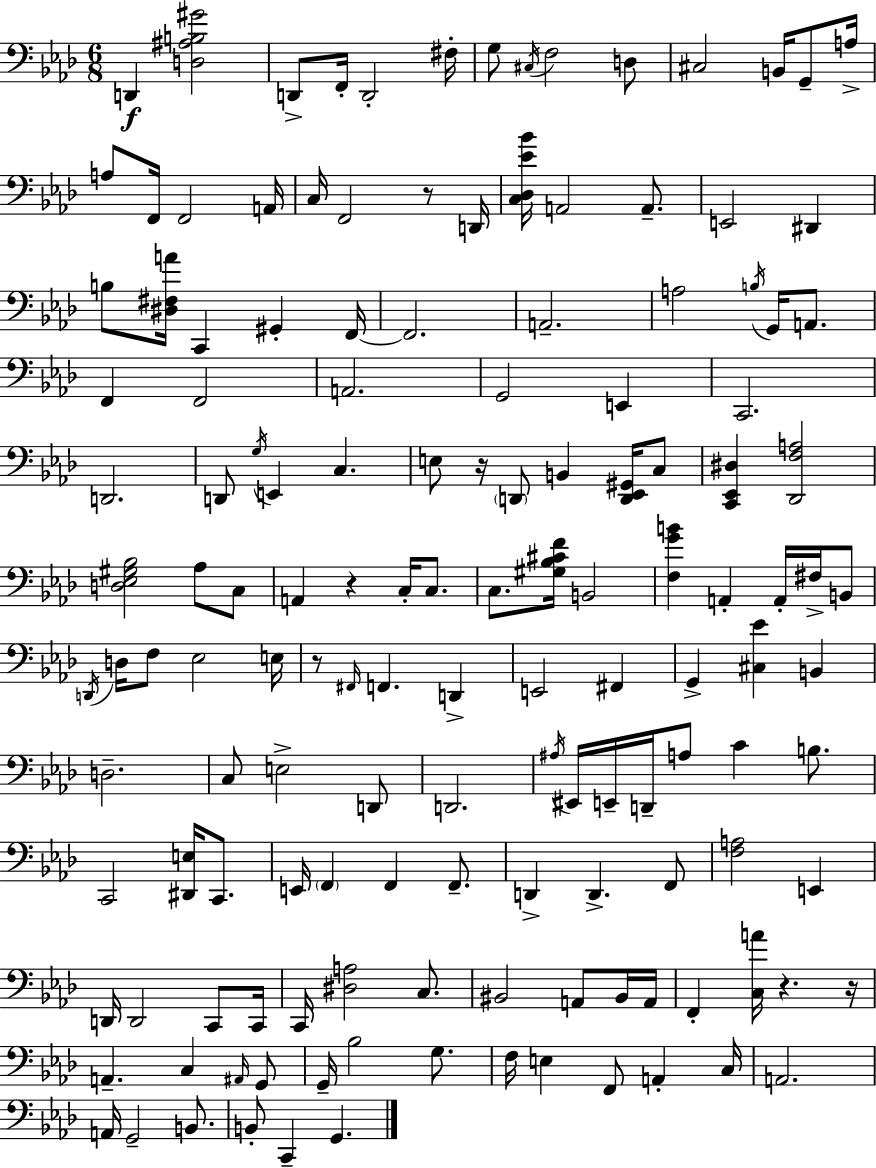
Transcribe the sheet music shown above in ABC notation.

X:1
T:
M:6/8
L:1/8
K:Fm clef=bass
!f!=D,,2 [=D,^A,=B,^G]4 | !accent!=D,, .F,,/2 .=D,,4 .^F,/2 | G, {/^C,/2} F,4 =D, | ^C,4 =B,,/2 !tenuto!G,, !accent!=A,/2 |
=A, F,,/2 F,,4 =A,,/2 | C,/2 F,,4 z =D,,/2 | [C,D,EB]/2 =A,,4 !tenuto!=A,,3/2 | =E,,4 ^D,,2 |
=B, [^D,^F,=A]/2 C,,2 .^G,,2 =F,,/2- | F,,6 | !tenuto!=A,,6 | =A,4 {/=B,/2} G,,/2 =A,,3/2 |
F,,2 F,,4 | =A,,6 | G,,4 =E,,2 | C,,6 |
=D,,6 | =D,, {/G,/2} =E,,2 C,3 | =E, z/2 =D,, =B,,2 [=D,,_E,,^G,,]/2 C, | [C,,E,,^D,]2 [_D,,F,=A,]4 |
[=D,E,^G,B,]4 A, C, | =A,,2 z2 .C,/2 C,3/2 | C,3/2 [^G,B,^CF]/2 =B,,4 | [F,G=B]2 .=A,,2 .=A,,/2 !accent!^F,/2 =B,, |
{/=D,,/2} =D,/2 F, E,4 =E,/2 | z {^F,,/2} =F,,3 !accent!=D,,2 | =E,,4 ^F,,2 | !accent!G,,2 [^C,E]2 =B,,2 |
!tenuto!=D,6 | C, !accent!=E,4 =D,, | =D,,6 | {/^A,/2} ^E,,/2 !tenuto!=E,,/2 !tenuto!=D,,/2 =A, C2 =B,3/2 |
C,,4 [^D,,=E,]/2 C,,3/2 | =E,,/2 F,,2 F,,2 !tenuto!F,,3/2 | !accent!=D,,2 !accent!=D,,3 F,, | [F,=A,]4 =E,,2 |
=D,,/2 =D,,4 C,, C,,/2 | C,,/2 [^D,=A,]4 C,3/2 | ^B,,4 =A,, ^B,,/2 =A,,/2 | .F,,2 [C,=A]/2 z3 z/2 |
!tenuto!=A,,3 C,2 {^A,,/2} G,, | !tenuto!G,,/2 B,4 G,3/2 | F,/2 =E,2 F,, .=A,,2 C,/2 | =A,,6 |
=A,,/2 !tenuto!G,,4 =B,,3/2 | .=B,, !tenuto!C,,2 G,,3 |]